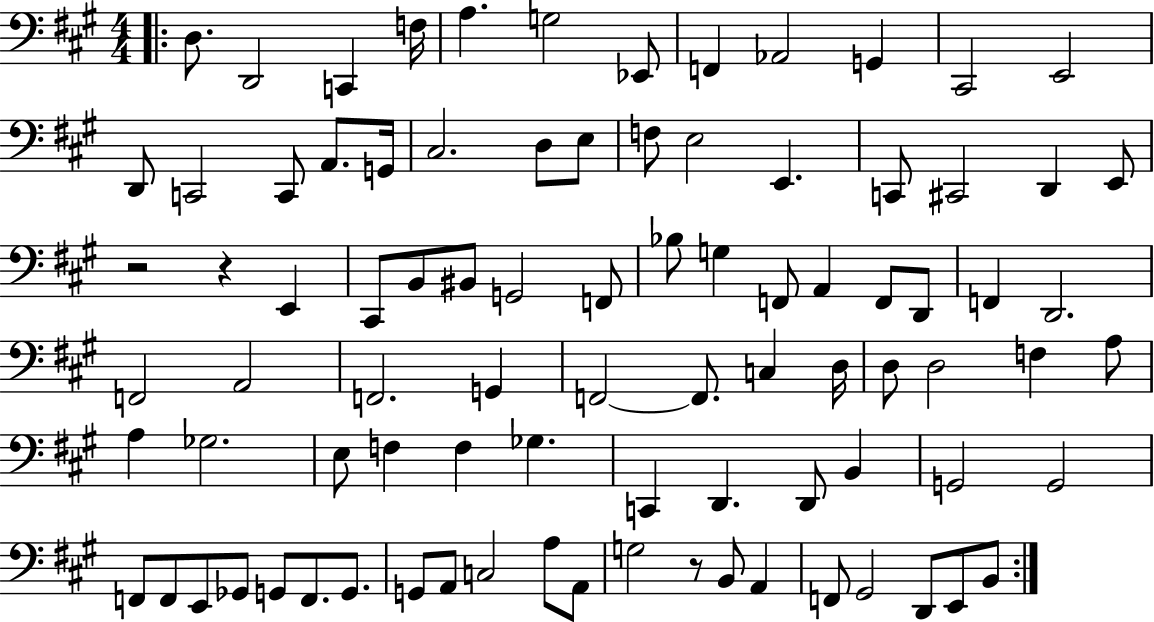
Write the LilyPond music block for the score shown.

{
  \clef bass
  \numericTimeSignature
  \time 4/4
  \key a \major
  \repeat volta 2 { \bar ".|:" d8. d,2 c,4 f16 | a4. g2 ees,8 | f,4 aes,2 g,4 | cis,2 e,2 | \break d,8 c,2 c,8 a,8. g,16 | cis2. d8 e8 | f8 e2 e,4. | c,8 cis,2 d,4 e,8 | \break r2 r4 e,4 | cis,8 b,8 bis,8 g,2 f,8 | bes8 g4 f,8 a,4 f,8 d,8 | f,4 d,2. | \break f,2 a,2 | f,2. g,4 | f,2~ f,8. c4 d16 | d8 d2 f4 a8 | \break a4 ges2. | e8 f4 f4 ges4. | c,4 d,4. d,8 b,4 | g,2 g,2 | \break f,8 f,8 e,8 ges,8 g,8 f,8. g,8. | g,8 a,8 c2 a8 a,8 | g2 r8 b,8 a,4 | f,8 gis,2 d,8 e,8 b,8 | \break }
}